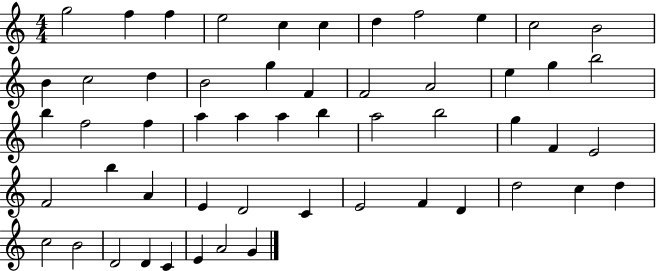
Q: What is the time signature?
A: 4/4